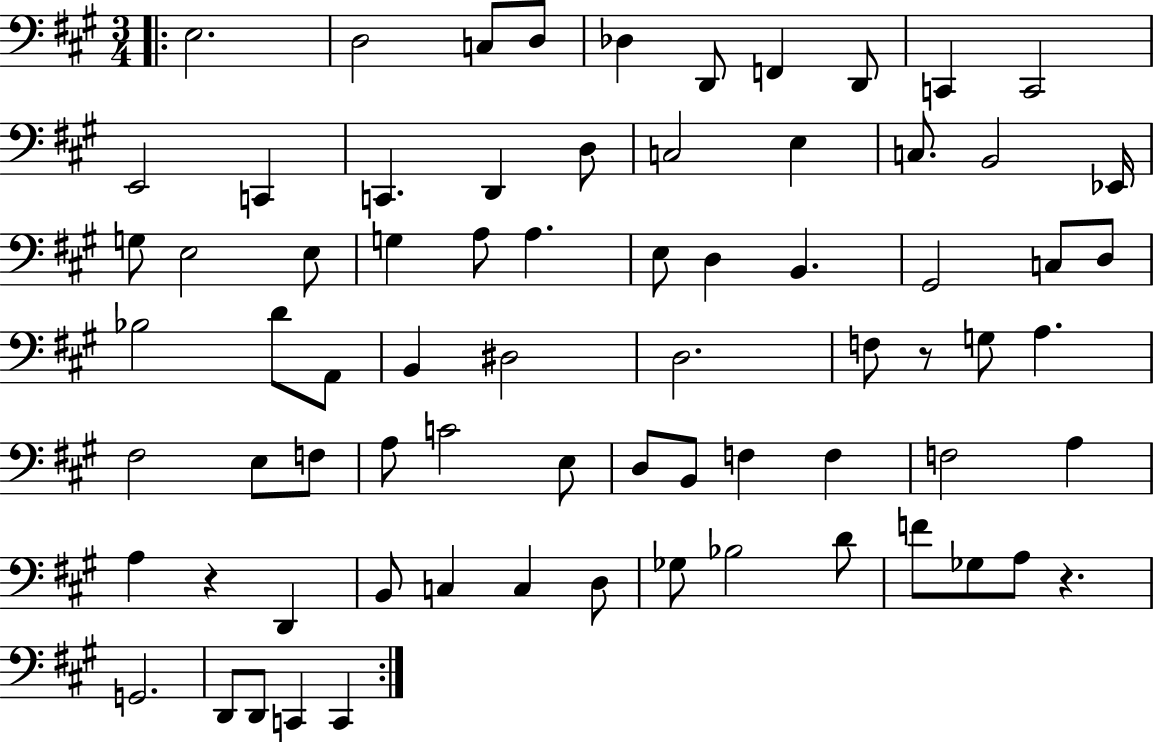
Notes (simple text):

E3/h. D3/h C3/e D3/e Db3/q D2/e F2/q D2/e C2/q C2/h E2/h C2/q C2/q. D2/q D3/e C3/h E3/q C3/e. B2/h Eb2/s G3/e E3/h E3/e G3/q A3/e A3/q. E3/e D3/q B2/q. G#2/h C3/e D3/e Bb3/h D4/e A2/e B2/q D#3/h D3/h. F3/e R/e G3/e A3/q. F#3/h E3/e F3/e A3/e C4/h E3/e D3/e B2/e F3/q F3/q F3/h A3/q A3/q R/q D2/q B2/e C3/q C3/q D3/e Gb3/e Bb3/h D4/e F4/e Gb3/e A3/e R/q. G2/h. D2/e D2/e C2/q C2/q